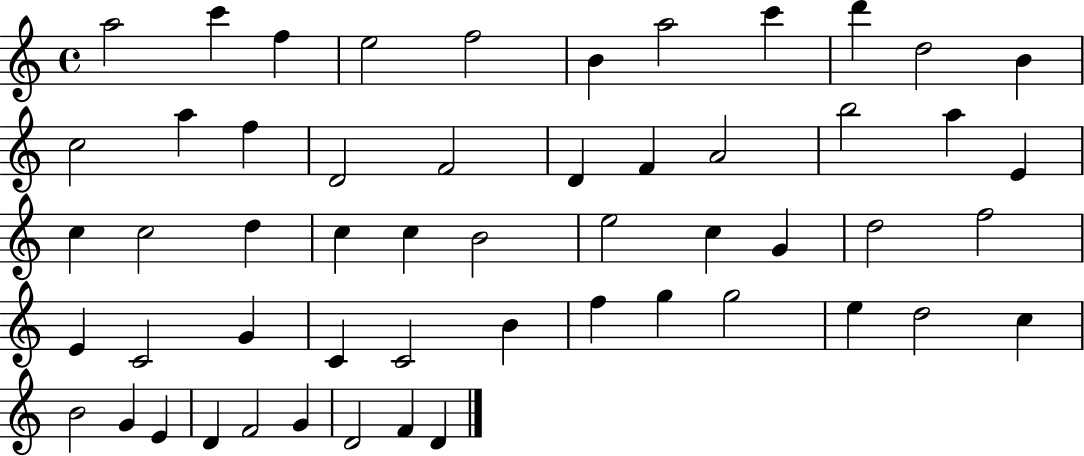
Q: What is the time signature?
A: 4/4